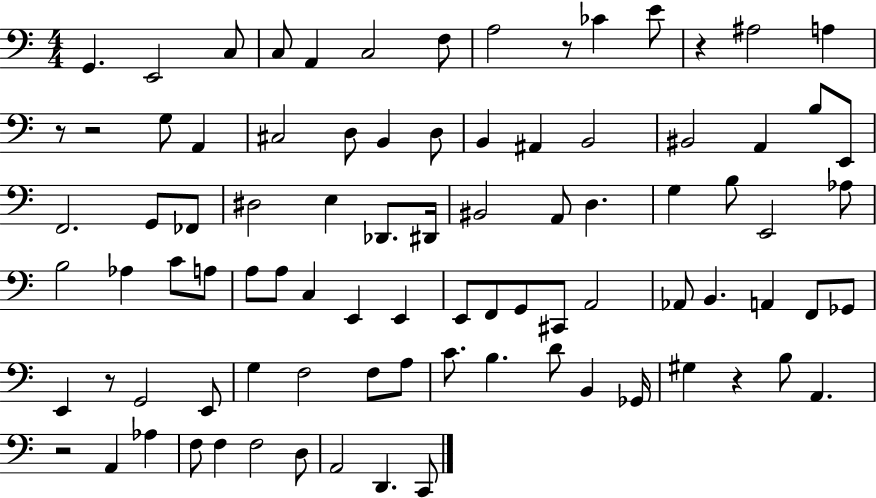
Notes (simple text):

G2/q. E2/h C3/e C3/e A2/q C3/h F3/e A3/h R/e Cb4/q E4/e R/q A#3/h A3/q R/e R/h G3/e A2/q C#3/h D3/e B2/q D3/e B2/q A#2/q B2/h B#2/h A2/q B3/e E2/e F2/h. G2/e Fb2/e D#3/h E3/q Db2/e. D#2/s B#2/h A2/e D3/q. G3/q B3/e E2/h Ab3/e B3/h Ab3/q C4/e A3/e A3/e A3/e C3/q E2/q E2/q E2/e F2/e G2/e C#2/e A2/h Ab2/e B2/q. A2/q F2/e Gb2/e E2/q R/e G2/h E2/e G3/q F3/h F3/e A3/e C4/e. B3/q. D4/e B2/q Gb2/s G#3/q R/q B3/e A2/q. R/h A2/q Ab3/q F3/e F3/q F3/h D3/e A2/h D2/q. C2/e